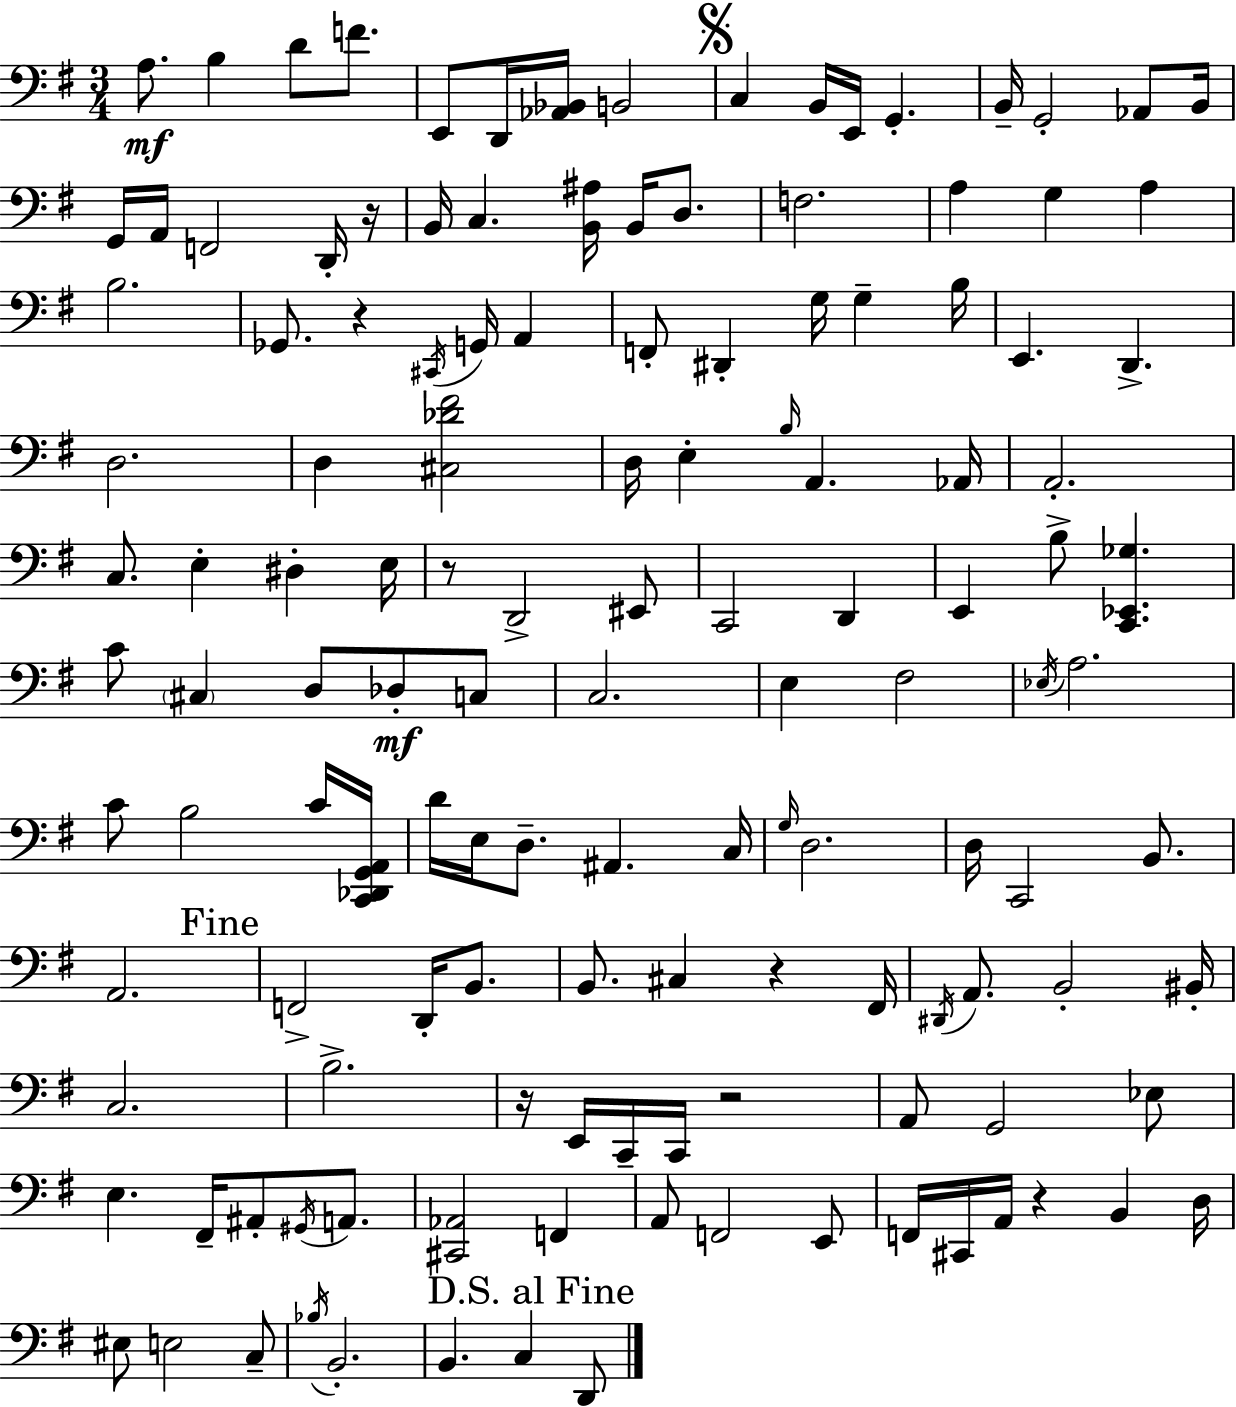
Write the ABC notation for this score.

X:1
T:
M:3/4
L:1/8
K:Em clef=bass
!mf!A,3/2 B,2 D =F3/2 | E,, D,,/2 [_A,,_B,,]/2 =B,,4 !segno!| C,2 B,,/2 E,,/2 .G,,3 | !tenuto!B,,/2 .G,,4 _A,, B,,/2 |
G,,/2 A,,/2 =F,,4 .D,,/2 z/2 | B,,/2 C,3 [B,,^A,]/2 B,,/2 D,3/2 | =F,6 | A,2 G,2 A,2 |
B,6 | _G,,3/2 z2 {/^C,,/2} =G,,/2 A,,2 | .=F,, .^D,,2 G,/2 !tenuto!G,2 B,/2 | E,,3 !accent!D,,3 |
D,6 | D,2 [^C,_DF]4 | D,/2 .E,2 {B,/2} A,,3 _A,,/2 | .A,,6 |
C,3/2 .E,2 .^D,2 E,/2 | z !accent!D,,4 ^E,, | C,,4 D,,2 | E,,2 !accent!B, [C,,_E,,_G,]3 |
C ^C,2 D, !mf!._D, =C, | C,6 | E,2 F,4 | {/_E,/2} A,6 |
C B,4 C/2 [C,,_D,,G,,A,,]/2 | D/2 E,/2 !tenuto!D,3/2 ^A,,3 C,/2 | {G,/2} D,6 | D,/2 C,,4 B,,3/2 |
A,,6 "^Fine"| !accent!=F,,4 .D,,/2 B,,3/2 | B,,3/2 ^C,2 z2 F,,/2 | {/^D,,/2} A,,3/2 .B,,4 .^B,,/2 |
C,6 | !accent!B,6 | z/2 E,,/2 !tenuto!C,,/2 C,,/2 z4 | A,, G,,4 _E, |
E,3 !tenuto!F,,/2 .^A,, {/^G,,/2} =A,,3/2 | [^C,,_A,,]4 =F,,2 | A,, =F,,4 E,, | =F,,/2 ^C,,/2 A,,/2 z2 B,,2 D,/2 |
^E, =E,4 !tenuto!C, | {/_B,/2} .=B,,6 | B,,3 C,2 D,, "^D.S. al Fine"|]